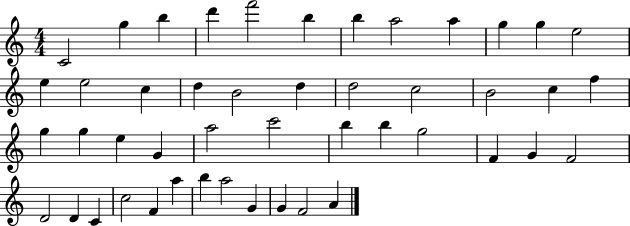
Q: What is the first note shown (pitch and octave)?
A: C4